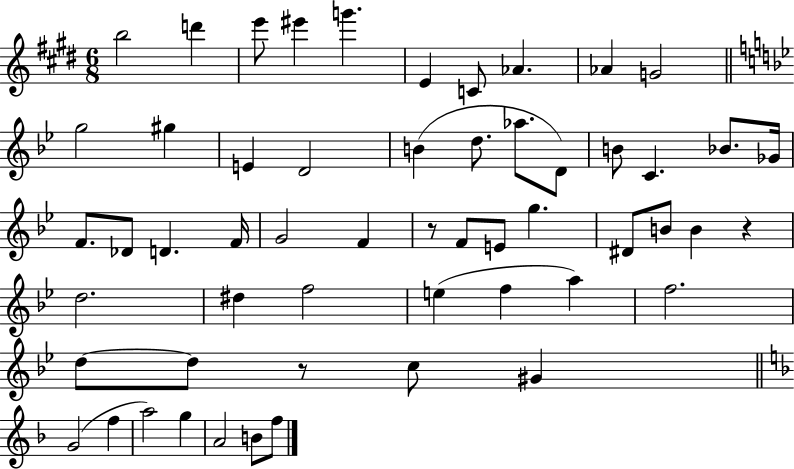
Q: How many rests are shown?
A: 3